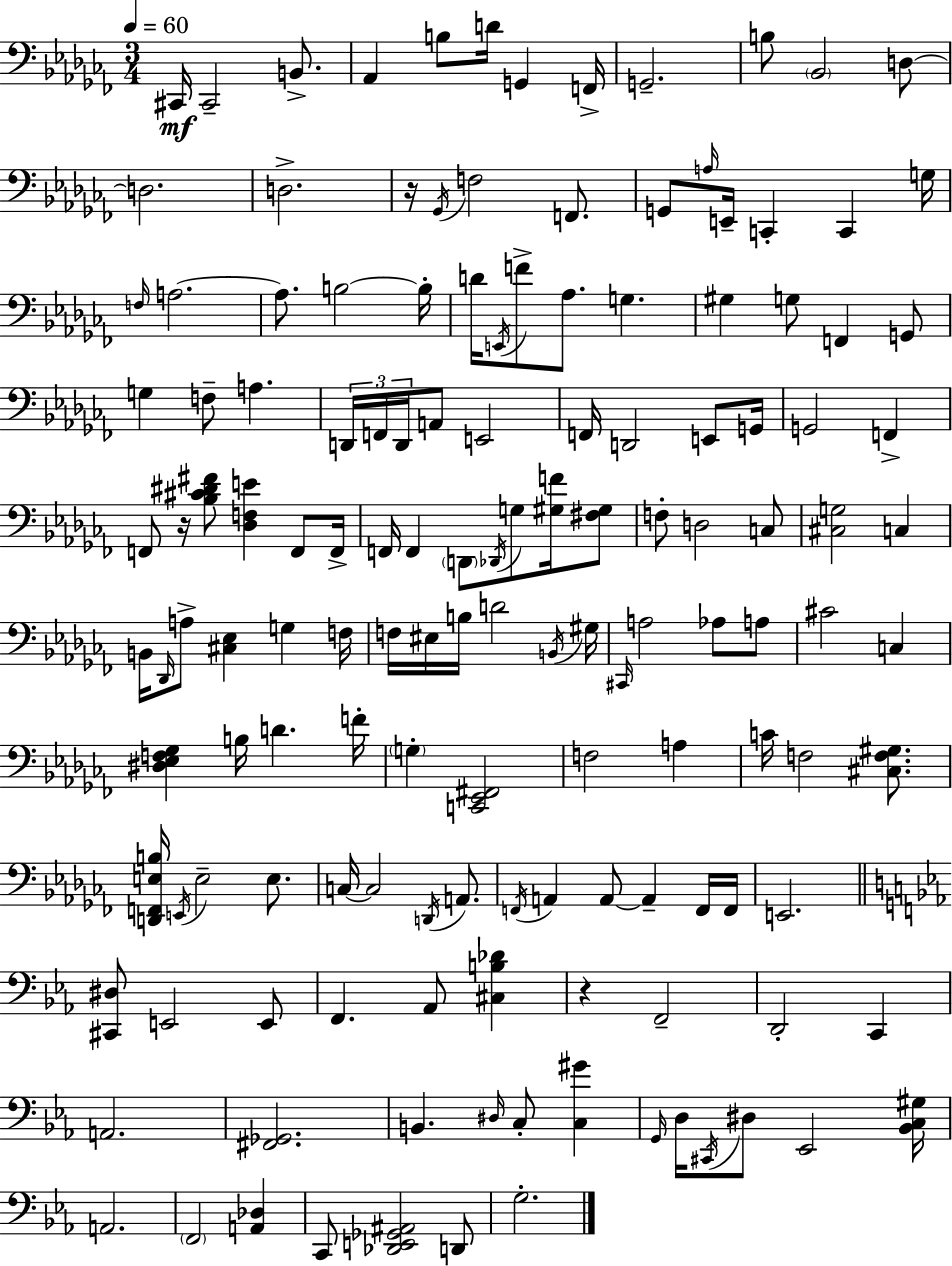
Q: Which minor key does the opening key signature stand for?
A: Ab minor